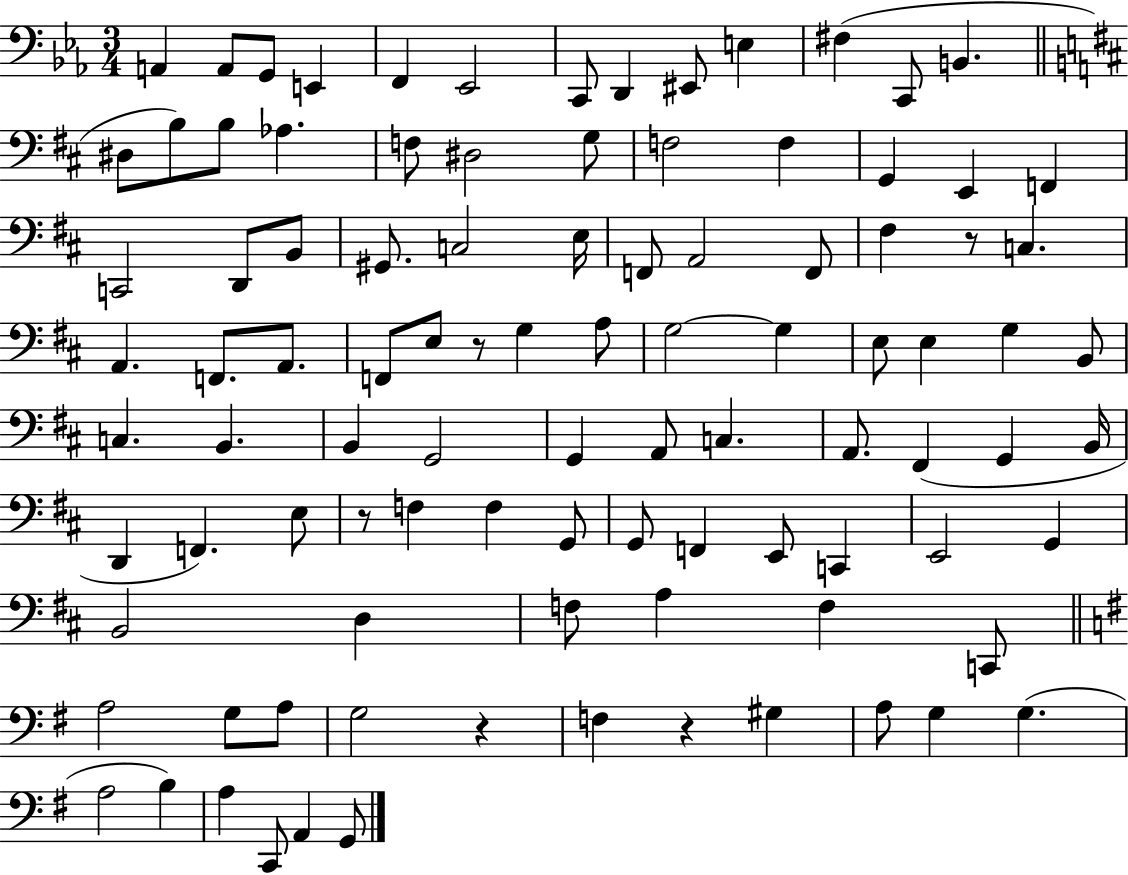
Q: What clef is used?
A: bass